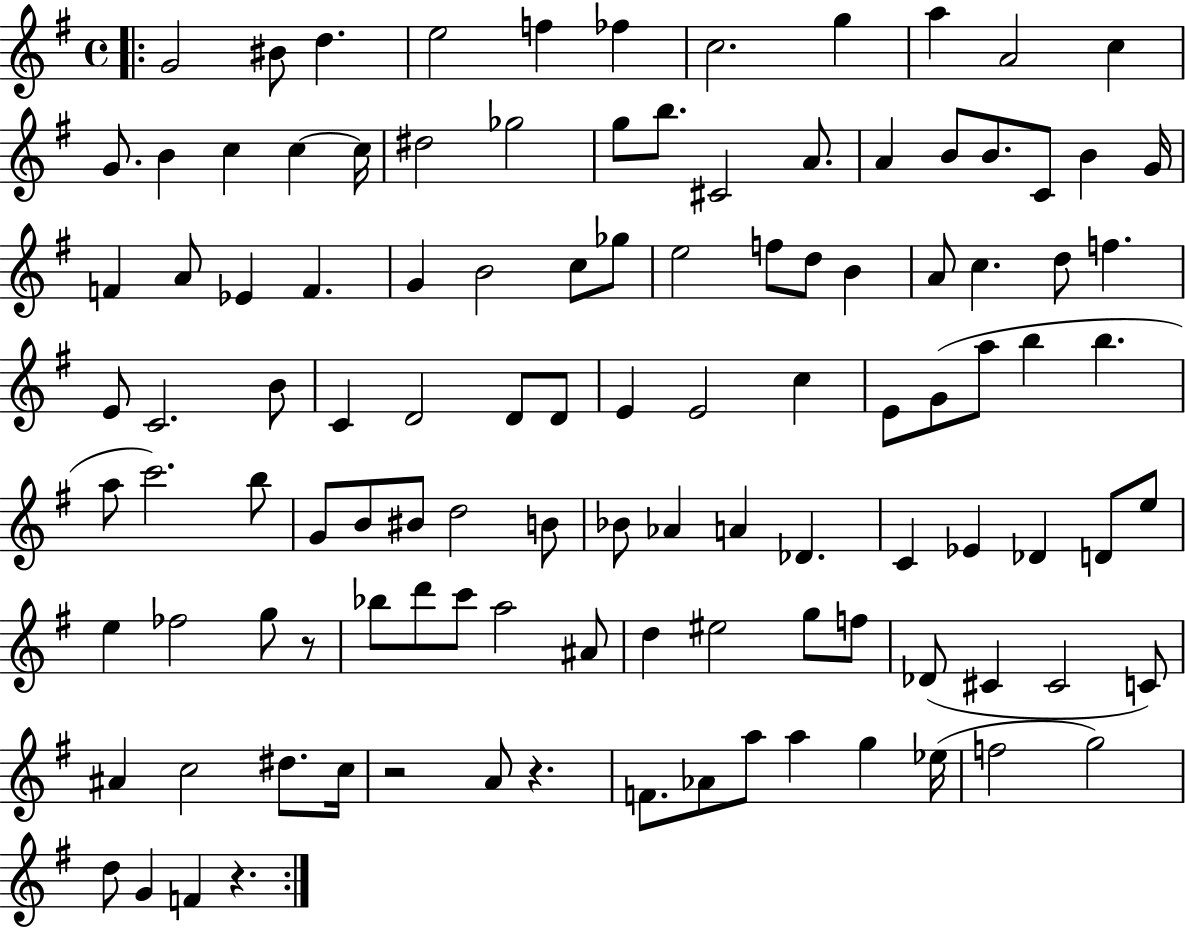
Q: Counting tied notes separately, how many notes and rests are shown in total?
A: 112